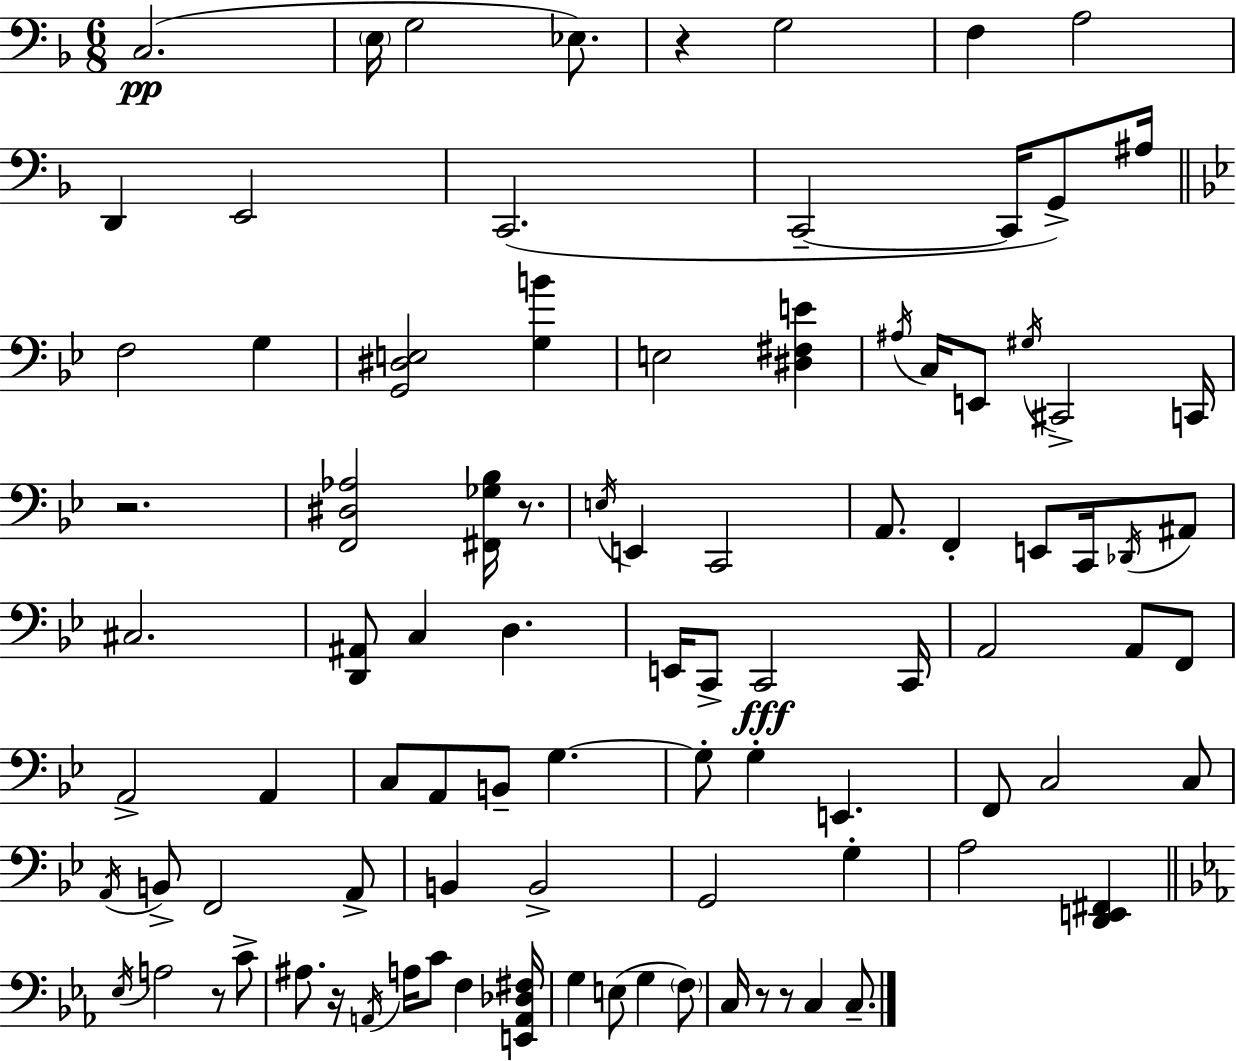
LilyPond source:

{
  \clef bass
  \numericTimeSignature
  \time 6/8
  \key f \major
  c2.(\pp | \parenthesize e16 g2 ees8.) | r4 g2 | f4 a2 | \break d,4 e,2 | c,2.( | c,2--~ c,16 g,8->) ais16 | \bar "||" \break \key g \minor f2 g4 | <g, dis e>2 <g b'>4 | e2 <dis fis e'>4 | \acciaccatura { ais16 } c16 e,8 \acciaccatura { gis16 } cis,2-> c,16 | \break r2. | <f, dis aes>2 <fis, ges bes>16 r8. | \acciaccatura { e16 } e,4 c,2 | a,8. f,4-. e,8 c,16 \acciaccatura { des,16 } ais,8 | \break cis2. | <d, ais,>8 c4 d4. | e,16 c,8-> c,2\fff c,16 | a,2 a,8 f,8 | \break a,2-> a,4 | c8 a,8 b,8-- g4.~ | g8-. g4-. e,4. | f,8 c2 c8 | \break \acciaccatura { a,16 } b,8-> f,2 a,8-> | b,4 b,2-> | g,2 g4-. | a2 <d, e, fis,>4 | \break \bar "||" \break \key ees \major \acciaccatura { ees16 } a2 r8 c'8-> | ais8. r16 \acciaccatura { a,16 } a16 c'8 f4 <e, a, des fis>16 | g4 e8( g4 \parenthesize f8) | c16 r8 r8 c4 c8.-- | \break \bar "|."
}